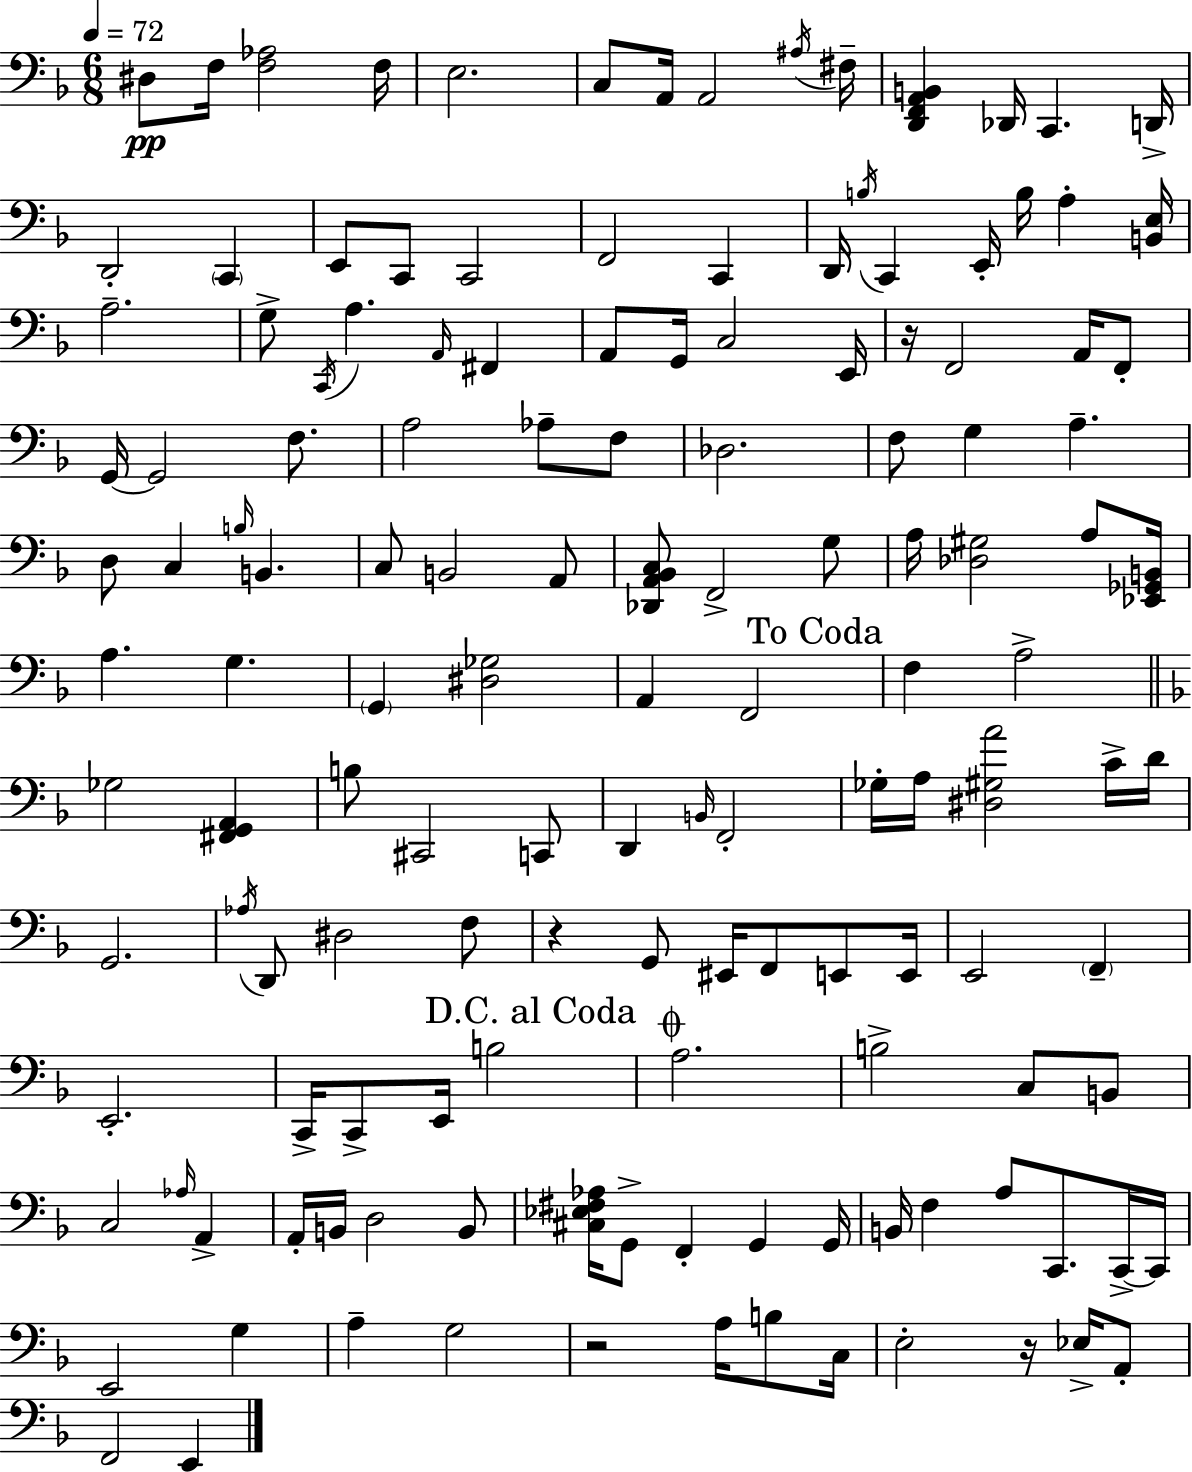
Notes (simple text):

D#3/e F3/s [F3,Ab3]/h F3/s E3/h. C3/e A2/s A2/h {A#3/s} F#3/s [D2,F2,A2,B2]/q Db2/s C2/q. D2/s D2/h C2/q E2/e C2/e C2/h F2/h C2/q D2/s {B3/s} C2/q E2/s B3/s A3/q [B2,E3]/s A3/h. G3/e {C2/s} A3/q. {A2/s} F#2/q A2/e G2/s C3/h E2/s R/s F2/h A2/s F2/e G2/s G2/h F3/e. A3/h Ab3/e F3/e Db3/h. F3/e G3/q A3/q. D3/e C3/q {B3/s} B2/q. C3/e B2/h A2/e [Db2,A2,Bb2,C3]/e F2/h G3/e A3/s [Db3,G#3]/h A3/e [Eb2,Gb2,B2]/s A3/q. G3/q. G2/q [D#3,Gb3]/h A2/q F2/h F3/q A3/h Gb3/h [F#2,G2,A2]/q B3/e C#2/h C2/e D2/q {B2/s} F2/h Gb3/s A3/s [D#3,G#3,A4]/h C4/s D4/s G2/h. {Ab3/s} D2/e D#3/h F3/e R/q G2/e E#2/s F2/e E2/e E2/s E2/h F2/q E2/h. C2/s C2/e E2/s B3/h A3/h. B3/h C3/e B2/e C3/h {Ab3/s} A2/q A2/s B2/s D3/h B2/e [C#3,Eb3,F#3,Ab3]/s G2/e F2/q G2/q G2/s B2/s F3/q A3/e C2/e. C2/s C2/s E2/h G3/q A3/q G3/h R/h A3/s B3/e C3/s E3/h R/s Eb3/s A2/e F2/h E2/q